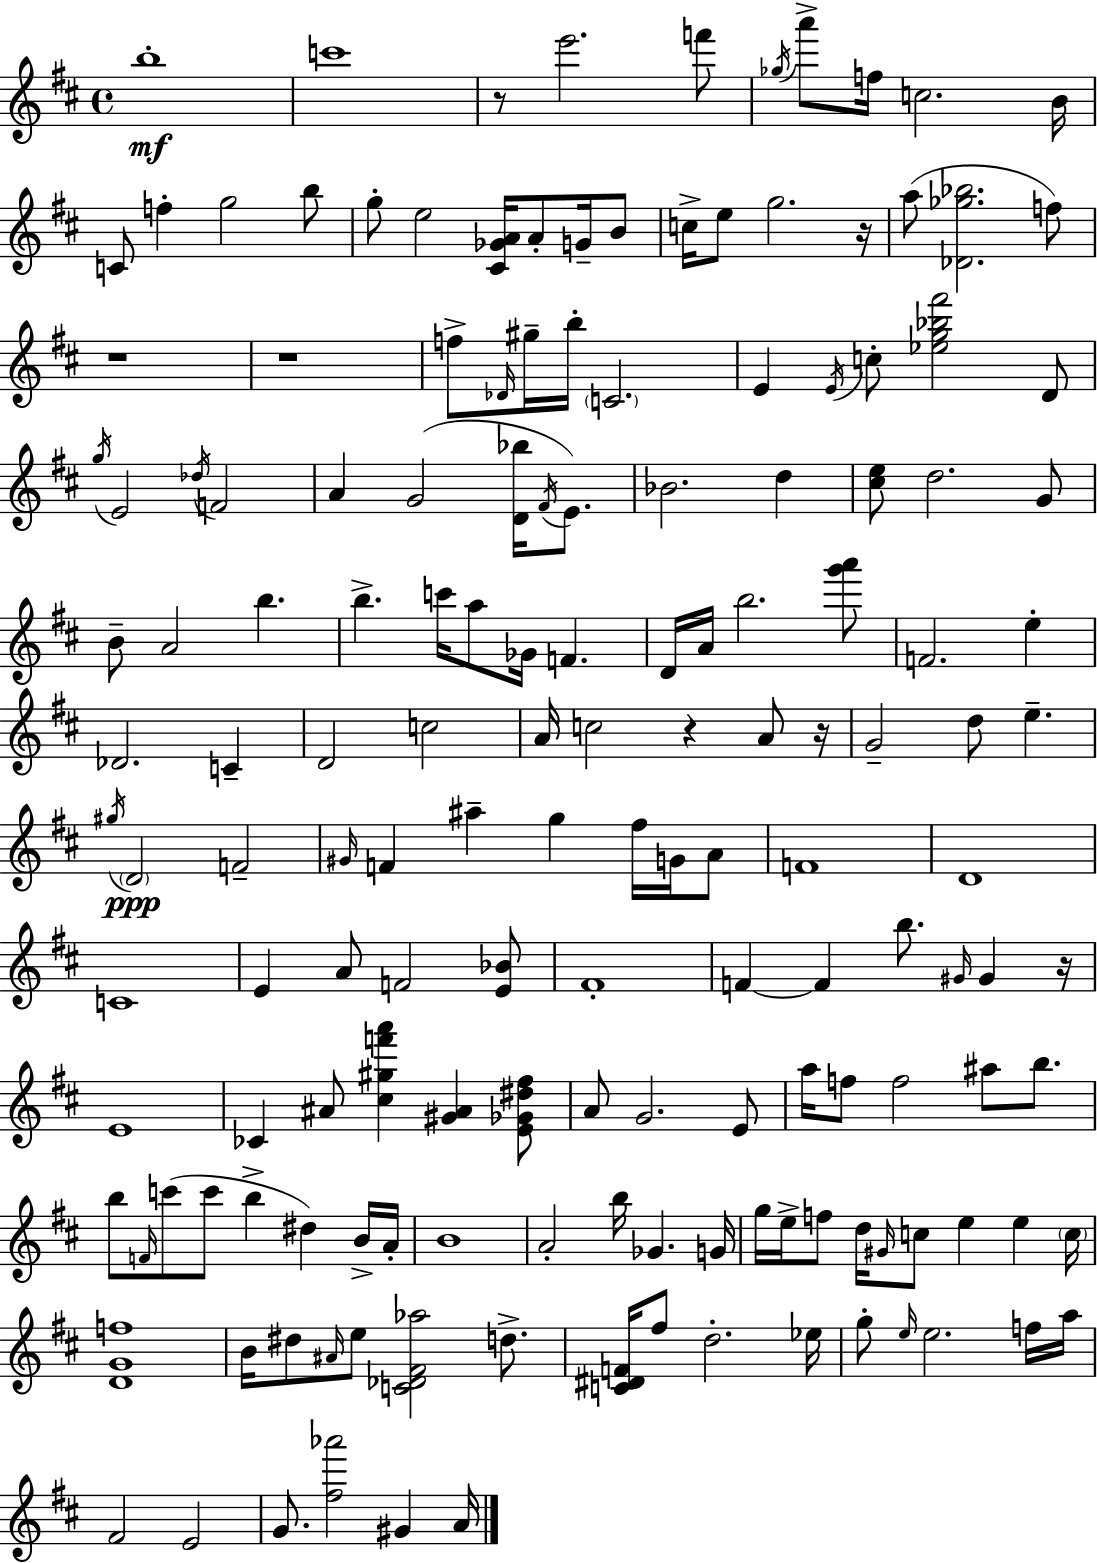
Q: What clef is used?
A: treble